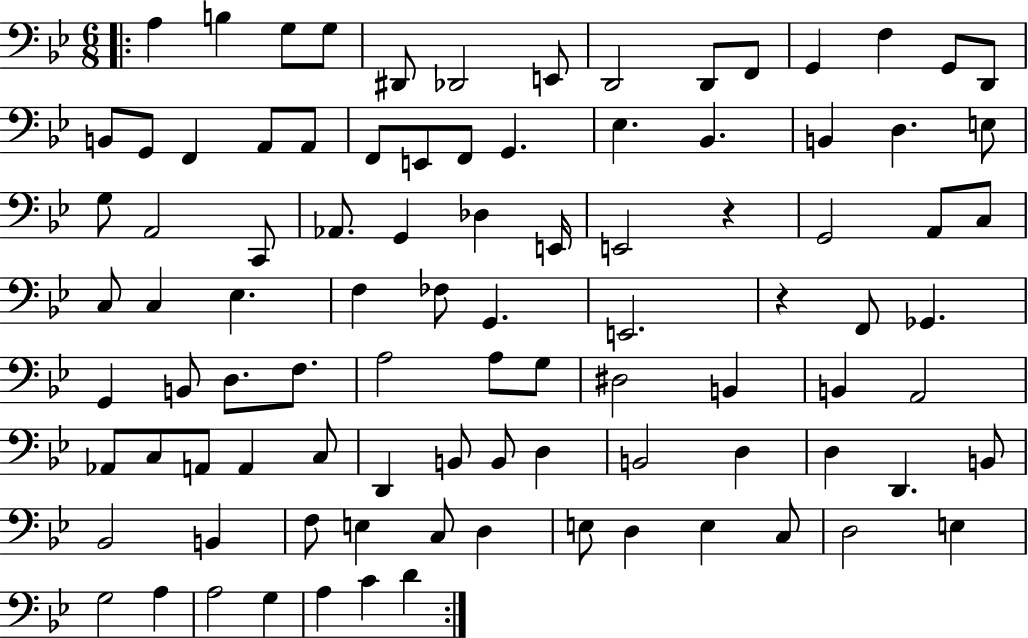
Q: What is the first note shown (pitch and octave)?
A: A3